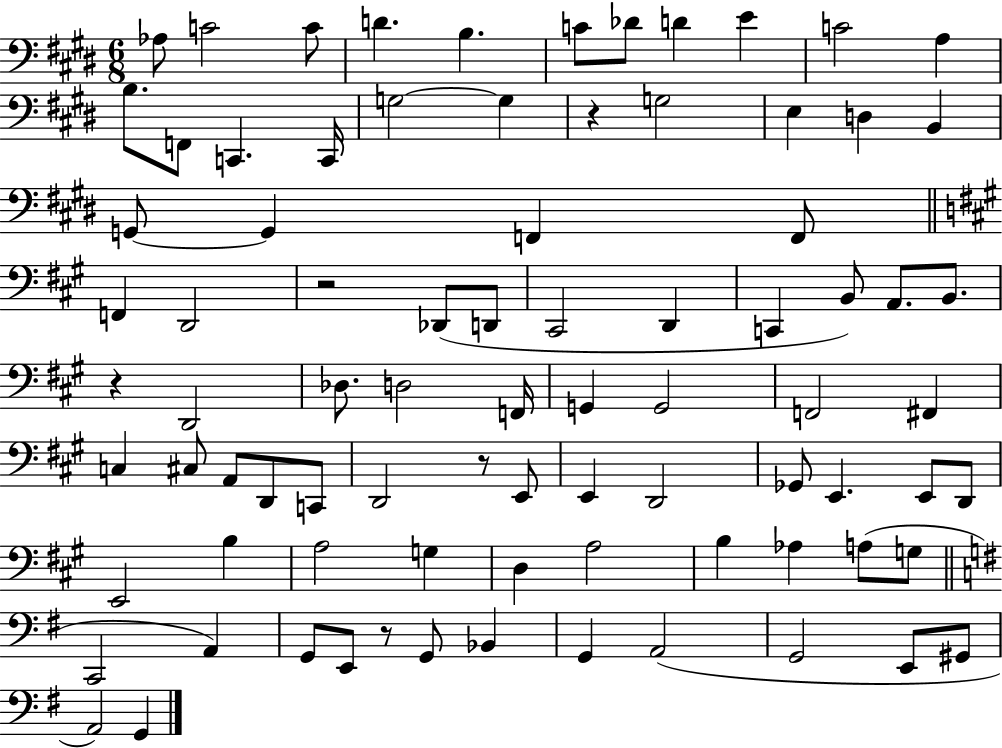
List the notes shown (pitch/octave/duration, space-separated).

Ab3/e C4/h C4/e D4/q. B3/q. C4/e Db4/e D4/q E4/q C4/h A3/q B3/e. F2/e C2/q. C2/s G3/h G3/q R/q G3/h E3/q D3/q B2/q G2/e G2/q F2/q F2/e F2/q D2/h R/h Db2/e D2/e C#2/h D2/q C2/q B2/e A2/e. B2/e. R/q D2/h Db3/e. D3/h F2/s G2/q G2/h F2/h F#2/q C3/q C#3/e A2/e D2/e C2/e D2/h R/e E2/e E2/q D2/h Gb2/e E2/q. E2/e D2/e E2/h B3/q A3/h G3/q D3/q A3/h B3/q Ab3/q A3/e G3/e C2/h A2/q G2/e E2/e R/e G2/e Bb2/q G2/q A2/h G2/h E2/e G#2/e A2/h G2/q